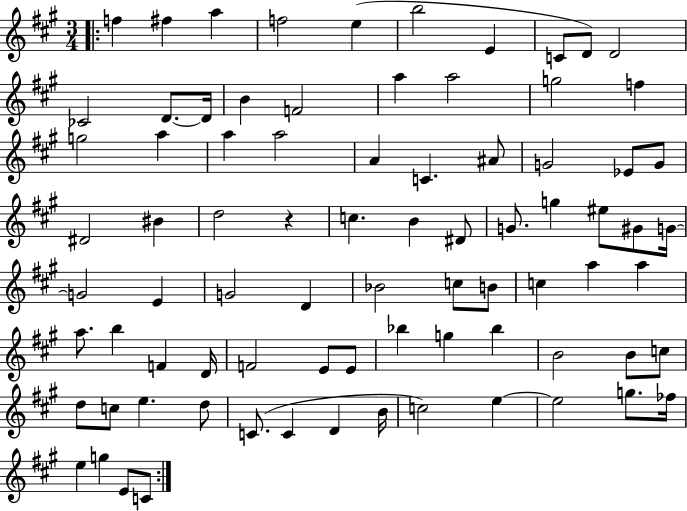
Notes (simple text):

F5/q F#5/q A5/q F5/h E5/q B5/h E4/q C4/e D4/e D4/h Cb4/h D4/e. D4/s B4/q F4/h A5/q A5/h G5/h F5/q G5/h A5/q A5/q A5/h A4/q C4/q. A#4/e G4/h Eb4/e G4/e D#4/h B#4/q D5/h R/q C5/q. B4/q D#4/e G4/e. G5/q E#5/e G#4/e G4/s G4/h E4/q G4/h D4/q Bb4/h C5/e B4/e C5/q A5/q A5/q A5/e. B5/q F4/q D4/s F4/h E4/e E4/e Bb5/q G5/q Bb5/q B4/h B4/e C5/e D5/e C5/e E5/q. D5/e C4/e. C4/q D4/q B4/s C5/h E5/q E5/h G5/e. Fb5/s E5/q G5/q E4/e C4/e